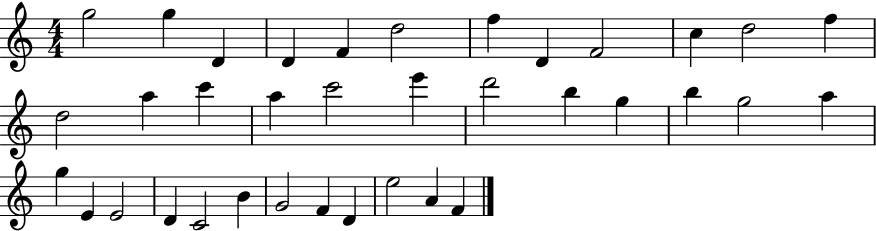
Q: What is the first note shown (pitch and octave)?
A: G5